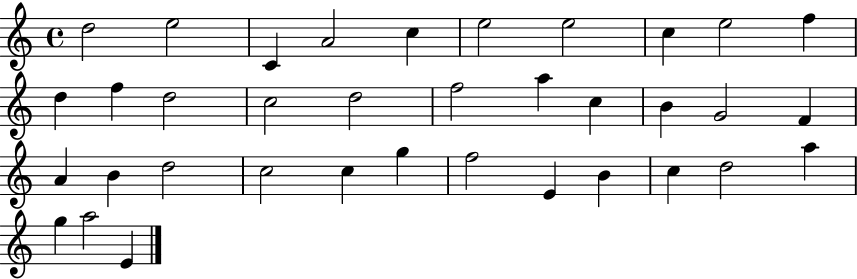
D5/h E5/h C4/q A4/h C5/q E5/h E5/h C5/q E5/h F5/q D5/q F5/q D5/h C5/h D5/h F5/h A5/q C5/q B4/q G4/h F4/q A4/q B4/q D5/h C5/h C5/q G5/q F5/h E4/q B4/q C5/q D5/h A5/q G5/q A5/h E4/q